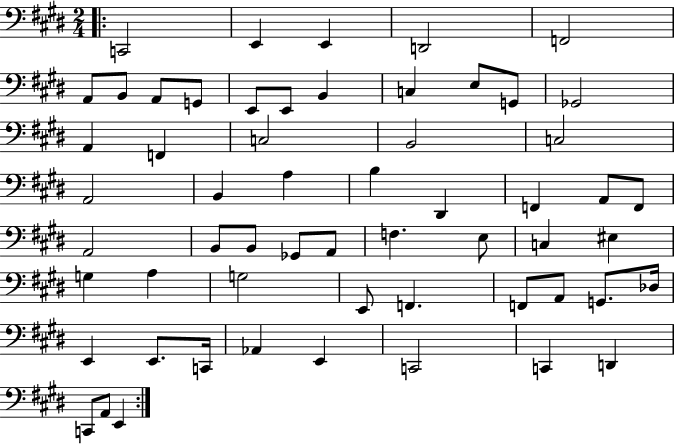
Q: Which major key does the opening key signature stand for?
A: E major